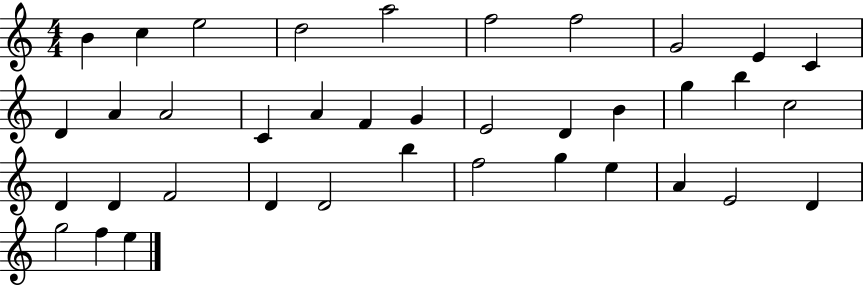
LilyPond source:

{
  \clef treble
  \numericTimeSignature
  \time 4/4
  \key c \major
  b'4 c''4 e''2 | d''2 a''2 | f''2 f''2 | g'2 e'4 c'4 | \break d'4 a'4 a'2 | c'4 a'4 f'4 g'4 | e'2 d'4 b'4 | g''4 b''4 c''2 | \break d'4 d'4 f'2 | d'4 d'2 b''4 | f''2 g''4 e''4 | a'4 e'2 d'4 | \break g''2 f''4 e''4 | \bar "|."
}